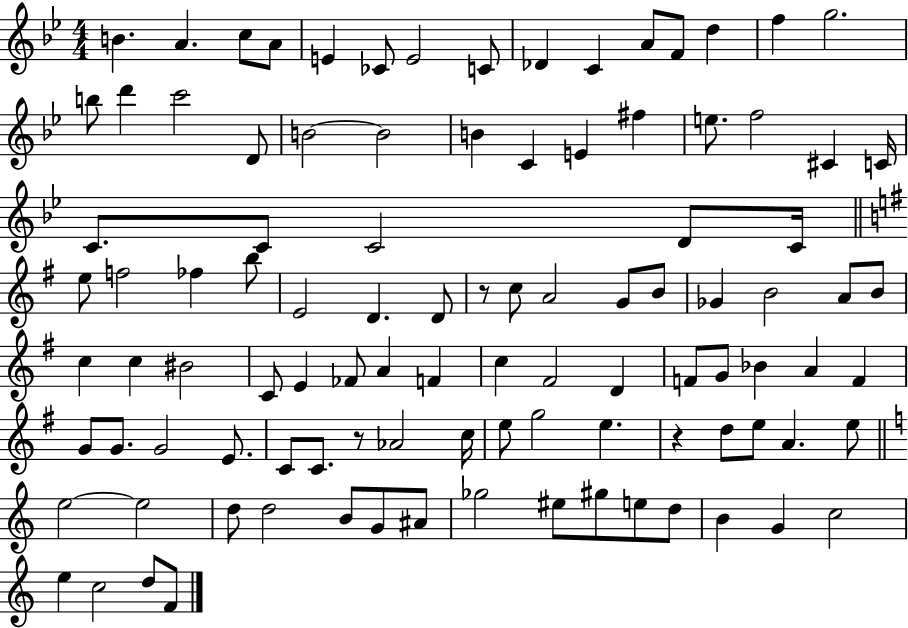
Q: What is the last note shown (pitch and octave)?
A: F4